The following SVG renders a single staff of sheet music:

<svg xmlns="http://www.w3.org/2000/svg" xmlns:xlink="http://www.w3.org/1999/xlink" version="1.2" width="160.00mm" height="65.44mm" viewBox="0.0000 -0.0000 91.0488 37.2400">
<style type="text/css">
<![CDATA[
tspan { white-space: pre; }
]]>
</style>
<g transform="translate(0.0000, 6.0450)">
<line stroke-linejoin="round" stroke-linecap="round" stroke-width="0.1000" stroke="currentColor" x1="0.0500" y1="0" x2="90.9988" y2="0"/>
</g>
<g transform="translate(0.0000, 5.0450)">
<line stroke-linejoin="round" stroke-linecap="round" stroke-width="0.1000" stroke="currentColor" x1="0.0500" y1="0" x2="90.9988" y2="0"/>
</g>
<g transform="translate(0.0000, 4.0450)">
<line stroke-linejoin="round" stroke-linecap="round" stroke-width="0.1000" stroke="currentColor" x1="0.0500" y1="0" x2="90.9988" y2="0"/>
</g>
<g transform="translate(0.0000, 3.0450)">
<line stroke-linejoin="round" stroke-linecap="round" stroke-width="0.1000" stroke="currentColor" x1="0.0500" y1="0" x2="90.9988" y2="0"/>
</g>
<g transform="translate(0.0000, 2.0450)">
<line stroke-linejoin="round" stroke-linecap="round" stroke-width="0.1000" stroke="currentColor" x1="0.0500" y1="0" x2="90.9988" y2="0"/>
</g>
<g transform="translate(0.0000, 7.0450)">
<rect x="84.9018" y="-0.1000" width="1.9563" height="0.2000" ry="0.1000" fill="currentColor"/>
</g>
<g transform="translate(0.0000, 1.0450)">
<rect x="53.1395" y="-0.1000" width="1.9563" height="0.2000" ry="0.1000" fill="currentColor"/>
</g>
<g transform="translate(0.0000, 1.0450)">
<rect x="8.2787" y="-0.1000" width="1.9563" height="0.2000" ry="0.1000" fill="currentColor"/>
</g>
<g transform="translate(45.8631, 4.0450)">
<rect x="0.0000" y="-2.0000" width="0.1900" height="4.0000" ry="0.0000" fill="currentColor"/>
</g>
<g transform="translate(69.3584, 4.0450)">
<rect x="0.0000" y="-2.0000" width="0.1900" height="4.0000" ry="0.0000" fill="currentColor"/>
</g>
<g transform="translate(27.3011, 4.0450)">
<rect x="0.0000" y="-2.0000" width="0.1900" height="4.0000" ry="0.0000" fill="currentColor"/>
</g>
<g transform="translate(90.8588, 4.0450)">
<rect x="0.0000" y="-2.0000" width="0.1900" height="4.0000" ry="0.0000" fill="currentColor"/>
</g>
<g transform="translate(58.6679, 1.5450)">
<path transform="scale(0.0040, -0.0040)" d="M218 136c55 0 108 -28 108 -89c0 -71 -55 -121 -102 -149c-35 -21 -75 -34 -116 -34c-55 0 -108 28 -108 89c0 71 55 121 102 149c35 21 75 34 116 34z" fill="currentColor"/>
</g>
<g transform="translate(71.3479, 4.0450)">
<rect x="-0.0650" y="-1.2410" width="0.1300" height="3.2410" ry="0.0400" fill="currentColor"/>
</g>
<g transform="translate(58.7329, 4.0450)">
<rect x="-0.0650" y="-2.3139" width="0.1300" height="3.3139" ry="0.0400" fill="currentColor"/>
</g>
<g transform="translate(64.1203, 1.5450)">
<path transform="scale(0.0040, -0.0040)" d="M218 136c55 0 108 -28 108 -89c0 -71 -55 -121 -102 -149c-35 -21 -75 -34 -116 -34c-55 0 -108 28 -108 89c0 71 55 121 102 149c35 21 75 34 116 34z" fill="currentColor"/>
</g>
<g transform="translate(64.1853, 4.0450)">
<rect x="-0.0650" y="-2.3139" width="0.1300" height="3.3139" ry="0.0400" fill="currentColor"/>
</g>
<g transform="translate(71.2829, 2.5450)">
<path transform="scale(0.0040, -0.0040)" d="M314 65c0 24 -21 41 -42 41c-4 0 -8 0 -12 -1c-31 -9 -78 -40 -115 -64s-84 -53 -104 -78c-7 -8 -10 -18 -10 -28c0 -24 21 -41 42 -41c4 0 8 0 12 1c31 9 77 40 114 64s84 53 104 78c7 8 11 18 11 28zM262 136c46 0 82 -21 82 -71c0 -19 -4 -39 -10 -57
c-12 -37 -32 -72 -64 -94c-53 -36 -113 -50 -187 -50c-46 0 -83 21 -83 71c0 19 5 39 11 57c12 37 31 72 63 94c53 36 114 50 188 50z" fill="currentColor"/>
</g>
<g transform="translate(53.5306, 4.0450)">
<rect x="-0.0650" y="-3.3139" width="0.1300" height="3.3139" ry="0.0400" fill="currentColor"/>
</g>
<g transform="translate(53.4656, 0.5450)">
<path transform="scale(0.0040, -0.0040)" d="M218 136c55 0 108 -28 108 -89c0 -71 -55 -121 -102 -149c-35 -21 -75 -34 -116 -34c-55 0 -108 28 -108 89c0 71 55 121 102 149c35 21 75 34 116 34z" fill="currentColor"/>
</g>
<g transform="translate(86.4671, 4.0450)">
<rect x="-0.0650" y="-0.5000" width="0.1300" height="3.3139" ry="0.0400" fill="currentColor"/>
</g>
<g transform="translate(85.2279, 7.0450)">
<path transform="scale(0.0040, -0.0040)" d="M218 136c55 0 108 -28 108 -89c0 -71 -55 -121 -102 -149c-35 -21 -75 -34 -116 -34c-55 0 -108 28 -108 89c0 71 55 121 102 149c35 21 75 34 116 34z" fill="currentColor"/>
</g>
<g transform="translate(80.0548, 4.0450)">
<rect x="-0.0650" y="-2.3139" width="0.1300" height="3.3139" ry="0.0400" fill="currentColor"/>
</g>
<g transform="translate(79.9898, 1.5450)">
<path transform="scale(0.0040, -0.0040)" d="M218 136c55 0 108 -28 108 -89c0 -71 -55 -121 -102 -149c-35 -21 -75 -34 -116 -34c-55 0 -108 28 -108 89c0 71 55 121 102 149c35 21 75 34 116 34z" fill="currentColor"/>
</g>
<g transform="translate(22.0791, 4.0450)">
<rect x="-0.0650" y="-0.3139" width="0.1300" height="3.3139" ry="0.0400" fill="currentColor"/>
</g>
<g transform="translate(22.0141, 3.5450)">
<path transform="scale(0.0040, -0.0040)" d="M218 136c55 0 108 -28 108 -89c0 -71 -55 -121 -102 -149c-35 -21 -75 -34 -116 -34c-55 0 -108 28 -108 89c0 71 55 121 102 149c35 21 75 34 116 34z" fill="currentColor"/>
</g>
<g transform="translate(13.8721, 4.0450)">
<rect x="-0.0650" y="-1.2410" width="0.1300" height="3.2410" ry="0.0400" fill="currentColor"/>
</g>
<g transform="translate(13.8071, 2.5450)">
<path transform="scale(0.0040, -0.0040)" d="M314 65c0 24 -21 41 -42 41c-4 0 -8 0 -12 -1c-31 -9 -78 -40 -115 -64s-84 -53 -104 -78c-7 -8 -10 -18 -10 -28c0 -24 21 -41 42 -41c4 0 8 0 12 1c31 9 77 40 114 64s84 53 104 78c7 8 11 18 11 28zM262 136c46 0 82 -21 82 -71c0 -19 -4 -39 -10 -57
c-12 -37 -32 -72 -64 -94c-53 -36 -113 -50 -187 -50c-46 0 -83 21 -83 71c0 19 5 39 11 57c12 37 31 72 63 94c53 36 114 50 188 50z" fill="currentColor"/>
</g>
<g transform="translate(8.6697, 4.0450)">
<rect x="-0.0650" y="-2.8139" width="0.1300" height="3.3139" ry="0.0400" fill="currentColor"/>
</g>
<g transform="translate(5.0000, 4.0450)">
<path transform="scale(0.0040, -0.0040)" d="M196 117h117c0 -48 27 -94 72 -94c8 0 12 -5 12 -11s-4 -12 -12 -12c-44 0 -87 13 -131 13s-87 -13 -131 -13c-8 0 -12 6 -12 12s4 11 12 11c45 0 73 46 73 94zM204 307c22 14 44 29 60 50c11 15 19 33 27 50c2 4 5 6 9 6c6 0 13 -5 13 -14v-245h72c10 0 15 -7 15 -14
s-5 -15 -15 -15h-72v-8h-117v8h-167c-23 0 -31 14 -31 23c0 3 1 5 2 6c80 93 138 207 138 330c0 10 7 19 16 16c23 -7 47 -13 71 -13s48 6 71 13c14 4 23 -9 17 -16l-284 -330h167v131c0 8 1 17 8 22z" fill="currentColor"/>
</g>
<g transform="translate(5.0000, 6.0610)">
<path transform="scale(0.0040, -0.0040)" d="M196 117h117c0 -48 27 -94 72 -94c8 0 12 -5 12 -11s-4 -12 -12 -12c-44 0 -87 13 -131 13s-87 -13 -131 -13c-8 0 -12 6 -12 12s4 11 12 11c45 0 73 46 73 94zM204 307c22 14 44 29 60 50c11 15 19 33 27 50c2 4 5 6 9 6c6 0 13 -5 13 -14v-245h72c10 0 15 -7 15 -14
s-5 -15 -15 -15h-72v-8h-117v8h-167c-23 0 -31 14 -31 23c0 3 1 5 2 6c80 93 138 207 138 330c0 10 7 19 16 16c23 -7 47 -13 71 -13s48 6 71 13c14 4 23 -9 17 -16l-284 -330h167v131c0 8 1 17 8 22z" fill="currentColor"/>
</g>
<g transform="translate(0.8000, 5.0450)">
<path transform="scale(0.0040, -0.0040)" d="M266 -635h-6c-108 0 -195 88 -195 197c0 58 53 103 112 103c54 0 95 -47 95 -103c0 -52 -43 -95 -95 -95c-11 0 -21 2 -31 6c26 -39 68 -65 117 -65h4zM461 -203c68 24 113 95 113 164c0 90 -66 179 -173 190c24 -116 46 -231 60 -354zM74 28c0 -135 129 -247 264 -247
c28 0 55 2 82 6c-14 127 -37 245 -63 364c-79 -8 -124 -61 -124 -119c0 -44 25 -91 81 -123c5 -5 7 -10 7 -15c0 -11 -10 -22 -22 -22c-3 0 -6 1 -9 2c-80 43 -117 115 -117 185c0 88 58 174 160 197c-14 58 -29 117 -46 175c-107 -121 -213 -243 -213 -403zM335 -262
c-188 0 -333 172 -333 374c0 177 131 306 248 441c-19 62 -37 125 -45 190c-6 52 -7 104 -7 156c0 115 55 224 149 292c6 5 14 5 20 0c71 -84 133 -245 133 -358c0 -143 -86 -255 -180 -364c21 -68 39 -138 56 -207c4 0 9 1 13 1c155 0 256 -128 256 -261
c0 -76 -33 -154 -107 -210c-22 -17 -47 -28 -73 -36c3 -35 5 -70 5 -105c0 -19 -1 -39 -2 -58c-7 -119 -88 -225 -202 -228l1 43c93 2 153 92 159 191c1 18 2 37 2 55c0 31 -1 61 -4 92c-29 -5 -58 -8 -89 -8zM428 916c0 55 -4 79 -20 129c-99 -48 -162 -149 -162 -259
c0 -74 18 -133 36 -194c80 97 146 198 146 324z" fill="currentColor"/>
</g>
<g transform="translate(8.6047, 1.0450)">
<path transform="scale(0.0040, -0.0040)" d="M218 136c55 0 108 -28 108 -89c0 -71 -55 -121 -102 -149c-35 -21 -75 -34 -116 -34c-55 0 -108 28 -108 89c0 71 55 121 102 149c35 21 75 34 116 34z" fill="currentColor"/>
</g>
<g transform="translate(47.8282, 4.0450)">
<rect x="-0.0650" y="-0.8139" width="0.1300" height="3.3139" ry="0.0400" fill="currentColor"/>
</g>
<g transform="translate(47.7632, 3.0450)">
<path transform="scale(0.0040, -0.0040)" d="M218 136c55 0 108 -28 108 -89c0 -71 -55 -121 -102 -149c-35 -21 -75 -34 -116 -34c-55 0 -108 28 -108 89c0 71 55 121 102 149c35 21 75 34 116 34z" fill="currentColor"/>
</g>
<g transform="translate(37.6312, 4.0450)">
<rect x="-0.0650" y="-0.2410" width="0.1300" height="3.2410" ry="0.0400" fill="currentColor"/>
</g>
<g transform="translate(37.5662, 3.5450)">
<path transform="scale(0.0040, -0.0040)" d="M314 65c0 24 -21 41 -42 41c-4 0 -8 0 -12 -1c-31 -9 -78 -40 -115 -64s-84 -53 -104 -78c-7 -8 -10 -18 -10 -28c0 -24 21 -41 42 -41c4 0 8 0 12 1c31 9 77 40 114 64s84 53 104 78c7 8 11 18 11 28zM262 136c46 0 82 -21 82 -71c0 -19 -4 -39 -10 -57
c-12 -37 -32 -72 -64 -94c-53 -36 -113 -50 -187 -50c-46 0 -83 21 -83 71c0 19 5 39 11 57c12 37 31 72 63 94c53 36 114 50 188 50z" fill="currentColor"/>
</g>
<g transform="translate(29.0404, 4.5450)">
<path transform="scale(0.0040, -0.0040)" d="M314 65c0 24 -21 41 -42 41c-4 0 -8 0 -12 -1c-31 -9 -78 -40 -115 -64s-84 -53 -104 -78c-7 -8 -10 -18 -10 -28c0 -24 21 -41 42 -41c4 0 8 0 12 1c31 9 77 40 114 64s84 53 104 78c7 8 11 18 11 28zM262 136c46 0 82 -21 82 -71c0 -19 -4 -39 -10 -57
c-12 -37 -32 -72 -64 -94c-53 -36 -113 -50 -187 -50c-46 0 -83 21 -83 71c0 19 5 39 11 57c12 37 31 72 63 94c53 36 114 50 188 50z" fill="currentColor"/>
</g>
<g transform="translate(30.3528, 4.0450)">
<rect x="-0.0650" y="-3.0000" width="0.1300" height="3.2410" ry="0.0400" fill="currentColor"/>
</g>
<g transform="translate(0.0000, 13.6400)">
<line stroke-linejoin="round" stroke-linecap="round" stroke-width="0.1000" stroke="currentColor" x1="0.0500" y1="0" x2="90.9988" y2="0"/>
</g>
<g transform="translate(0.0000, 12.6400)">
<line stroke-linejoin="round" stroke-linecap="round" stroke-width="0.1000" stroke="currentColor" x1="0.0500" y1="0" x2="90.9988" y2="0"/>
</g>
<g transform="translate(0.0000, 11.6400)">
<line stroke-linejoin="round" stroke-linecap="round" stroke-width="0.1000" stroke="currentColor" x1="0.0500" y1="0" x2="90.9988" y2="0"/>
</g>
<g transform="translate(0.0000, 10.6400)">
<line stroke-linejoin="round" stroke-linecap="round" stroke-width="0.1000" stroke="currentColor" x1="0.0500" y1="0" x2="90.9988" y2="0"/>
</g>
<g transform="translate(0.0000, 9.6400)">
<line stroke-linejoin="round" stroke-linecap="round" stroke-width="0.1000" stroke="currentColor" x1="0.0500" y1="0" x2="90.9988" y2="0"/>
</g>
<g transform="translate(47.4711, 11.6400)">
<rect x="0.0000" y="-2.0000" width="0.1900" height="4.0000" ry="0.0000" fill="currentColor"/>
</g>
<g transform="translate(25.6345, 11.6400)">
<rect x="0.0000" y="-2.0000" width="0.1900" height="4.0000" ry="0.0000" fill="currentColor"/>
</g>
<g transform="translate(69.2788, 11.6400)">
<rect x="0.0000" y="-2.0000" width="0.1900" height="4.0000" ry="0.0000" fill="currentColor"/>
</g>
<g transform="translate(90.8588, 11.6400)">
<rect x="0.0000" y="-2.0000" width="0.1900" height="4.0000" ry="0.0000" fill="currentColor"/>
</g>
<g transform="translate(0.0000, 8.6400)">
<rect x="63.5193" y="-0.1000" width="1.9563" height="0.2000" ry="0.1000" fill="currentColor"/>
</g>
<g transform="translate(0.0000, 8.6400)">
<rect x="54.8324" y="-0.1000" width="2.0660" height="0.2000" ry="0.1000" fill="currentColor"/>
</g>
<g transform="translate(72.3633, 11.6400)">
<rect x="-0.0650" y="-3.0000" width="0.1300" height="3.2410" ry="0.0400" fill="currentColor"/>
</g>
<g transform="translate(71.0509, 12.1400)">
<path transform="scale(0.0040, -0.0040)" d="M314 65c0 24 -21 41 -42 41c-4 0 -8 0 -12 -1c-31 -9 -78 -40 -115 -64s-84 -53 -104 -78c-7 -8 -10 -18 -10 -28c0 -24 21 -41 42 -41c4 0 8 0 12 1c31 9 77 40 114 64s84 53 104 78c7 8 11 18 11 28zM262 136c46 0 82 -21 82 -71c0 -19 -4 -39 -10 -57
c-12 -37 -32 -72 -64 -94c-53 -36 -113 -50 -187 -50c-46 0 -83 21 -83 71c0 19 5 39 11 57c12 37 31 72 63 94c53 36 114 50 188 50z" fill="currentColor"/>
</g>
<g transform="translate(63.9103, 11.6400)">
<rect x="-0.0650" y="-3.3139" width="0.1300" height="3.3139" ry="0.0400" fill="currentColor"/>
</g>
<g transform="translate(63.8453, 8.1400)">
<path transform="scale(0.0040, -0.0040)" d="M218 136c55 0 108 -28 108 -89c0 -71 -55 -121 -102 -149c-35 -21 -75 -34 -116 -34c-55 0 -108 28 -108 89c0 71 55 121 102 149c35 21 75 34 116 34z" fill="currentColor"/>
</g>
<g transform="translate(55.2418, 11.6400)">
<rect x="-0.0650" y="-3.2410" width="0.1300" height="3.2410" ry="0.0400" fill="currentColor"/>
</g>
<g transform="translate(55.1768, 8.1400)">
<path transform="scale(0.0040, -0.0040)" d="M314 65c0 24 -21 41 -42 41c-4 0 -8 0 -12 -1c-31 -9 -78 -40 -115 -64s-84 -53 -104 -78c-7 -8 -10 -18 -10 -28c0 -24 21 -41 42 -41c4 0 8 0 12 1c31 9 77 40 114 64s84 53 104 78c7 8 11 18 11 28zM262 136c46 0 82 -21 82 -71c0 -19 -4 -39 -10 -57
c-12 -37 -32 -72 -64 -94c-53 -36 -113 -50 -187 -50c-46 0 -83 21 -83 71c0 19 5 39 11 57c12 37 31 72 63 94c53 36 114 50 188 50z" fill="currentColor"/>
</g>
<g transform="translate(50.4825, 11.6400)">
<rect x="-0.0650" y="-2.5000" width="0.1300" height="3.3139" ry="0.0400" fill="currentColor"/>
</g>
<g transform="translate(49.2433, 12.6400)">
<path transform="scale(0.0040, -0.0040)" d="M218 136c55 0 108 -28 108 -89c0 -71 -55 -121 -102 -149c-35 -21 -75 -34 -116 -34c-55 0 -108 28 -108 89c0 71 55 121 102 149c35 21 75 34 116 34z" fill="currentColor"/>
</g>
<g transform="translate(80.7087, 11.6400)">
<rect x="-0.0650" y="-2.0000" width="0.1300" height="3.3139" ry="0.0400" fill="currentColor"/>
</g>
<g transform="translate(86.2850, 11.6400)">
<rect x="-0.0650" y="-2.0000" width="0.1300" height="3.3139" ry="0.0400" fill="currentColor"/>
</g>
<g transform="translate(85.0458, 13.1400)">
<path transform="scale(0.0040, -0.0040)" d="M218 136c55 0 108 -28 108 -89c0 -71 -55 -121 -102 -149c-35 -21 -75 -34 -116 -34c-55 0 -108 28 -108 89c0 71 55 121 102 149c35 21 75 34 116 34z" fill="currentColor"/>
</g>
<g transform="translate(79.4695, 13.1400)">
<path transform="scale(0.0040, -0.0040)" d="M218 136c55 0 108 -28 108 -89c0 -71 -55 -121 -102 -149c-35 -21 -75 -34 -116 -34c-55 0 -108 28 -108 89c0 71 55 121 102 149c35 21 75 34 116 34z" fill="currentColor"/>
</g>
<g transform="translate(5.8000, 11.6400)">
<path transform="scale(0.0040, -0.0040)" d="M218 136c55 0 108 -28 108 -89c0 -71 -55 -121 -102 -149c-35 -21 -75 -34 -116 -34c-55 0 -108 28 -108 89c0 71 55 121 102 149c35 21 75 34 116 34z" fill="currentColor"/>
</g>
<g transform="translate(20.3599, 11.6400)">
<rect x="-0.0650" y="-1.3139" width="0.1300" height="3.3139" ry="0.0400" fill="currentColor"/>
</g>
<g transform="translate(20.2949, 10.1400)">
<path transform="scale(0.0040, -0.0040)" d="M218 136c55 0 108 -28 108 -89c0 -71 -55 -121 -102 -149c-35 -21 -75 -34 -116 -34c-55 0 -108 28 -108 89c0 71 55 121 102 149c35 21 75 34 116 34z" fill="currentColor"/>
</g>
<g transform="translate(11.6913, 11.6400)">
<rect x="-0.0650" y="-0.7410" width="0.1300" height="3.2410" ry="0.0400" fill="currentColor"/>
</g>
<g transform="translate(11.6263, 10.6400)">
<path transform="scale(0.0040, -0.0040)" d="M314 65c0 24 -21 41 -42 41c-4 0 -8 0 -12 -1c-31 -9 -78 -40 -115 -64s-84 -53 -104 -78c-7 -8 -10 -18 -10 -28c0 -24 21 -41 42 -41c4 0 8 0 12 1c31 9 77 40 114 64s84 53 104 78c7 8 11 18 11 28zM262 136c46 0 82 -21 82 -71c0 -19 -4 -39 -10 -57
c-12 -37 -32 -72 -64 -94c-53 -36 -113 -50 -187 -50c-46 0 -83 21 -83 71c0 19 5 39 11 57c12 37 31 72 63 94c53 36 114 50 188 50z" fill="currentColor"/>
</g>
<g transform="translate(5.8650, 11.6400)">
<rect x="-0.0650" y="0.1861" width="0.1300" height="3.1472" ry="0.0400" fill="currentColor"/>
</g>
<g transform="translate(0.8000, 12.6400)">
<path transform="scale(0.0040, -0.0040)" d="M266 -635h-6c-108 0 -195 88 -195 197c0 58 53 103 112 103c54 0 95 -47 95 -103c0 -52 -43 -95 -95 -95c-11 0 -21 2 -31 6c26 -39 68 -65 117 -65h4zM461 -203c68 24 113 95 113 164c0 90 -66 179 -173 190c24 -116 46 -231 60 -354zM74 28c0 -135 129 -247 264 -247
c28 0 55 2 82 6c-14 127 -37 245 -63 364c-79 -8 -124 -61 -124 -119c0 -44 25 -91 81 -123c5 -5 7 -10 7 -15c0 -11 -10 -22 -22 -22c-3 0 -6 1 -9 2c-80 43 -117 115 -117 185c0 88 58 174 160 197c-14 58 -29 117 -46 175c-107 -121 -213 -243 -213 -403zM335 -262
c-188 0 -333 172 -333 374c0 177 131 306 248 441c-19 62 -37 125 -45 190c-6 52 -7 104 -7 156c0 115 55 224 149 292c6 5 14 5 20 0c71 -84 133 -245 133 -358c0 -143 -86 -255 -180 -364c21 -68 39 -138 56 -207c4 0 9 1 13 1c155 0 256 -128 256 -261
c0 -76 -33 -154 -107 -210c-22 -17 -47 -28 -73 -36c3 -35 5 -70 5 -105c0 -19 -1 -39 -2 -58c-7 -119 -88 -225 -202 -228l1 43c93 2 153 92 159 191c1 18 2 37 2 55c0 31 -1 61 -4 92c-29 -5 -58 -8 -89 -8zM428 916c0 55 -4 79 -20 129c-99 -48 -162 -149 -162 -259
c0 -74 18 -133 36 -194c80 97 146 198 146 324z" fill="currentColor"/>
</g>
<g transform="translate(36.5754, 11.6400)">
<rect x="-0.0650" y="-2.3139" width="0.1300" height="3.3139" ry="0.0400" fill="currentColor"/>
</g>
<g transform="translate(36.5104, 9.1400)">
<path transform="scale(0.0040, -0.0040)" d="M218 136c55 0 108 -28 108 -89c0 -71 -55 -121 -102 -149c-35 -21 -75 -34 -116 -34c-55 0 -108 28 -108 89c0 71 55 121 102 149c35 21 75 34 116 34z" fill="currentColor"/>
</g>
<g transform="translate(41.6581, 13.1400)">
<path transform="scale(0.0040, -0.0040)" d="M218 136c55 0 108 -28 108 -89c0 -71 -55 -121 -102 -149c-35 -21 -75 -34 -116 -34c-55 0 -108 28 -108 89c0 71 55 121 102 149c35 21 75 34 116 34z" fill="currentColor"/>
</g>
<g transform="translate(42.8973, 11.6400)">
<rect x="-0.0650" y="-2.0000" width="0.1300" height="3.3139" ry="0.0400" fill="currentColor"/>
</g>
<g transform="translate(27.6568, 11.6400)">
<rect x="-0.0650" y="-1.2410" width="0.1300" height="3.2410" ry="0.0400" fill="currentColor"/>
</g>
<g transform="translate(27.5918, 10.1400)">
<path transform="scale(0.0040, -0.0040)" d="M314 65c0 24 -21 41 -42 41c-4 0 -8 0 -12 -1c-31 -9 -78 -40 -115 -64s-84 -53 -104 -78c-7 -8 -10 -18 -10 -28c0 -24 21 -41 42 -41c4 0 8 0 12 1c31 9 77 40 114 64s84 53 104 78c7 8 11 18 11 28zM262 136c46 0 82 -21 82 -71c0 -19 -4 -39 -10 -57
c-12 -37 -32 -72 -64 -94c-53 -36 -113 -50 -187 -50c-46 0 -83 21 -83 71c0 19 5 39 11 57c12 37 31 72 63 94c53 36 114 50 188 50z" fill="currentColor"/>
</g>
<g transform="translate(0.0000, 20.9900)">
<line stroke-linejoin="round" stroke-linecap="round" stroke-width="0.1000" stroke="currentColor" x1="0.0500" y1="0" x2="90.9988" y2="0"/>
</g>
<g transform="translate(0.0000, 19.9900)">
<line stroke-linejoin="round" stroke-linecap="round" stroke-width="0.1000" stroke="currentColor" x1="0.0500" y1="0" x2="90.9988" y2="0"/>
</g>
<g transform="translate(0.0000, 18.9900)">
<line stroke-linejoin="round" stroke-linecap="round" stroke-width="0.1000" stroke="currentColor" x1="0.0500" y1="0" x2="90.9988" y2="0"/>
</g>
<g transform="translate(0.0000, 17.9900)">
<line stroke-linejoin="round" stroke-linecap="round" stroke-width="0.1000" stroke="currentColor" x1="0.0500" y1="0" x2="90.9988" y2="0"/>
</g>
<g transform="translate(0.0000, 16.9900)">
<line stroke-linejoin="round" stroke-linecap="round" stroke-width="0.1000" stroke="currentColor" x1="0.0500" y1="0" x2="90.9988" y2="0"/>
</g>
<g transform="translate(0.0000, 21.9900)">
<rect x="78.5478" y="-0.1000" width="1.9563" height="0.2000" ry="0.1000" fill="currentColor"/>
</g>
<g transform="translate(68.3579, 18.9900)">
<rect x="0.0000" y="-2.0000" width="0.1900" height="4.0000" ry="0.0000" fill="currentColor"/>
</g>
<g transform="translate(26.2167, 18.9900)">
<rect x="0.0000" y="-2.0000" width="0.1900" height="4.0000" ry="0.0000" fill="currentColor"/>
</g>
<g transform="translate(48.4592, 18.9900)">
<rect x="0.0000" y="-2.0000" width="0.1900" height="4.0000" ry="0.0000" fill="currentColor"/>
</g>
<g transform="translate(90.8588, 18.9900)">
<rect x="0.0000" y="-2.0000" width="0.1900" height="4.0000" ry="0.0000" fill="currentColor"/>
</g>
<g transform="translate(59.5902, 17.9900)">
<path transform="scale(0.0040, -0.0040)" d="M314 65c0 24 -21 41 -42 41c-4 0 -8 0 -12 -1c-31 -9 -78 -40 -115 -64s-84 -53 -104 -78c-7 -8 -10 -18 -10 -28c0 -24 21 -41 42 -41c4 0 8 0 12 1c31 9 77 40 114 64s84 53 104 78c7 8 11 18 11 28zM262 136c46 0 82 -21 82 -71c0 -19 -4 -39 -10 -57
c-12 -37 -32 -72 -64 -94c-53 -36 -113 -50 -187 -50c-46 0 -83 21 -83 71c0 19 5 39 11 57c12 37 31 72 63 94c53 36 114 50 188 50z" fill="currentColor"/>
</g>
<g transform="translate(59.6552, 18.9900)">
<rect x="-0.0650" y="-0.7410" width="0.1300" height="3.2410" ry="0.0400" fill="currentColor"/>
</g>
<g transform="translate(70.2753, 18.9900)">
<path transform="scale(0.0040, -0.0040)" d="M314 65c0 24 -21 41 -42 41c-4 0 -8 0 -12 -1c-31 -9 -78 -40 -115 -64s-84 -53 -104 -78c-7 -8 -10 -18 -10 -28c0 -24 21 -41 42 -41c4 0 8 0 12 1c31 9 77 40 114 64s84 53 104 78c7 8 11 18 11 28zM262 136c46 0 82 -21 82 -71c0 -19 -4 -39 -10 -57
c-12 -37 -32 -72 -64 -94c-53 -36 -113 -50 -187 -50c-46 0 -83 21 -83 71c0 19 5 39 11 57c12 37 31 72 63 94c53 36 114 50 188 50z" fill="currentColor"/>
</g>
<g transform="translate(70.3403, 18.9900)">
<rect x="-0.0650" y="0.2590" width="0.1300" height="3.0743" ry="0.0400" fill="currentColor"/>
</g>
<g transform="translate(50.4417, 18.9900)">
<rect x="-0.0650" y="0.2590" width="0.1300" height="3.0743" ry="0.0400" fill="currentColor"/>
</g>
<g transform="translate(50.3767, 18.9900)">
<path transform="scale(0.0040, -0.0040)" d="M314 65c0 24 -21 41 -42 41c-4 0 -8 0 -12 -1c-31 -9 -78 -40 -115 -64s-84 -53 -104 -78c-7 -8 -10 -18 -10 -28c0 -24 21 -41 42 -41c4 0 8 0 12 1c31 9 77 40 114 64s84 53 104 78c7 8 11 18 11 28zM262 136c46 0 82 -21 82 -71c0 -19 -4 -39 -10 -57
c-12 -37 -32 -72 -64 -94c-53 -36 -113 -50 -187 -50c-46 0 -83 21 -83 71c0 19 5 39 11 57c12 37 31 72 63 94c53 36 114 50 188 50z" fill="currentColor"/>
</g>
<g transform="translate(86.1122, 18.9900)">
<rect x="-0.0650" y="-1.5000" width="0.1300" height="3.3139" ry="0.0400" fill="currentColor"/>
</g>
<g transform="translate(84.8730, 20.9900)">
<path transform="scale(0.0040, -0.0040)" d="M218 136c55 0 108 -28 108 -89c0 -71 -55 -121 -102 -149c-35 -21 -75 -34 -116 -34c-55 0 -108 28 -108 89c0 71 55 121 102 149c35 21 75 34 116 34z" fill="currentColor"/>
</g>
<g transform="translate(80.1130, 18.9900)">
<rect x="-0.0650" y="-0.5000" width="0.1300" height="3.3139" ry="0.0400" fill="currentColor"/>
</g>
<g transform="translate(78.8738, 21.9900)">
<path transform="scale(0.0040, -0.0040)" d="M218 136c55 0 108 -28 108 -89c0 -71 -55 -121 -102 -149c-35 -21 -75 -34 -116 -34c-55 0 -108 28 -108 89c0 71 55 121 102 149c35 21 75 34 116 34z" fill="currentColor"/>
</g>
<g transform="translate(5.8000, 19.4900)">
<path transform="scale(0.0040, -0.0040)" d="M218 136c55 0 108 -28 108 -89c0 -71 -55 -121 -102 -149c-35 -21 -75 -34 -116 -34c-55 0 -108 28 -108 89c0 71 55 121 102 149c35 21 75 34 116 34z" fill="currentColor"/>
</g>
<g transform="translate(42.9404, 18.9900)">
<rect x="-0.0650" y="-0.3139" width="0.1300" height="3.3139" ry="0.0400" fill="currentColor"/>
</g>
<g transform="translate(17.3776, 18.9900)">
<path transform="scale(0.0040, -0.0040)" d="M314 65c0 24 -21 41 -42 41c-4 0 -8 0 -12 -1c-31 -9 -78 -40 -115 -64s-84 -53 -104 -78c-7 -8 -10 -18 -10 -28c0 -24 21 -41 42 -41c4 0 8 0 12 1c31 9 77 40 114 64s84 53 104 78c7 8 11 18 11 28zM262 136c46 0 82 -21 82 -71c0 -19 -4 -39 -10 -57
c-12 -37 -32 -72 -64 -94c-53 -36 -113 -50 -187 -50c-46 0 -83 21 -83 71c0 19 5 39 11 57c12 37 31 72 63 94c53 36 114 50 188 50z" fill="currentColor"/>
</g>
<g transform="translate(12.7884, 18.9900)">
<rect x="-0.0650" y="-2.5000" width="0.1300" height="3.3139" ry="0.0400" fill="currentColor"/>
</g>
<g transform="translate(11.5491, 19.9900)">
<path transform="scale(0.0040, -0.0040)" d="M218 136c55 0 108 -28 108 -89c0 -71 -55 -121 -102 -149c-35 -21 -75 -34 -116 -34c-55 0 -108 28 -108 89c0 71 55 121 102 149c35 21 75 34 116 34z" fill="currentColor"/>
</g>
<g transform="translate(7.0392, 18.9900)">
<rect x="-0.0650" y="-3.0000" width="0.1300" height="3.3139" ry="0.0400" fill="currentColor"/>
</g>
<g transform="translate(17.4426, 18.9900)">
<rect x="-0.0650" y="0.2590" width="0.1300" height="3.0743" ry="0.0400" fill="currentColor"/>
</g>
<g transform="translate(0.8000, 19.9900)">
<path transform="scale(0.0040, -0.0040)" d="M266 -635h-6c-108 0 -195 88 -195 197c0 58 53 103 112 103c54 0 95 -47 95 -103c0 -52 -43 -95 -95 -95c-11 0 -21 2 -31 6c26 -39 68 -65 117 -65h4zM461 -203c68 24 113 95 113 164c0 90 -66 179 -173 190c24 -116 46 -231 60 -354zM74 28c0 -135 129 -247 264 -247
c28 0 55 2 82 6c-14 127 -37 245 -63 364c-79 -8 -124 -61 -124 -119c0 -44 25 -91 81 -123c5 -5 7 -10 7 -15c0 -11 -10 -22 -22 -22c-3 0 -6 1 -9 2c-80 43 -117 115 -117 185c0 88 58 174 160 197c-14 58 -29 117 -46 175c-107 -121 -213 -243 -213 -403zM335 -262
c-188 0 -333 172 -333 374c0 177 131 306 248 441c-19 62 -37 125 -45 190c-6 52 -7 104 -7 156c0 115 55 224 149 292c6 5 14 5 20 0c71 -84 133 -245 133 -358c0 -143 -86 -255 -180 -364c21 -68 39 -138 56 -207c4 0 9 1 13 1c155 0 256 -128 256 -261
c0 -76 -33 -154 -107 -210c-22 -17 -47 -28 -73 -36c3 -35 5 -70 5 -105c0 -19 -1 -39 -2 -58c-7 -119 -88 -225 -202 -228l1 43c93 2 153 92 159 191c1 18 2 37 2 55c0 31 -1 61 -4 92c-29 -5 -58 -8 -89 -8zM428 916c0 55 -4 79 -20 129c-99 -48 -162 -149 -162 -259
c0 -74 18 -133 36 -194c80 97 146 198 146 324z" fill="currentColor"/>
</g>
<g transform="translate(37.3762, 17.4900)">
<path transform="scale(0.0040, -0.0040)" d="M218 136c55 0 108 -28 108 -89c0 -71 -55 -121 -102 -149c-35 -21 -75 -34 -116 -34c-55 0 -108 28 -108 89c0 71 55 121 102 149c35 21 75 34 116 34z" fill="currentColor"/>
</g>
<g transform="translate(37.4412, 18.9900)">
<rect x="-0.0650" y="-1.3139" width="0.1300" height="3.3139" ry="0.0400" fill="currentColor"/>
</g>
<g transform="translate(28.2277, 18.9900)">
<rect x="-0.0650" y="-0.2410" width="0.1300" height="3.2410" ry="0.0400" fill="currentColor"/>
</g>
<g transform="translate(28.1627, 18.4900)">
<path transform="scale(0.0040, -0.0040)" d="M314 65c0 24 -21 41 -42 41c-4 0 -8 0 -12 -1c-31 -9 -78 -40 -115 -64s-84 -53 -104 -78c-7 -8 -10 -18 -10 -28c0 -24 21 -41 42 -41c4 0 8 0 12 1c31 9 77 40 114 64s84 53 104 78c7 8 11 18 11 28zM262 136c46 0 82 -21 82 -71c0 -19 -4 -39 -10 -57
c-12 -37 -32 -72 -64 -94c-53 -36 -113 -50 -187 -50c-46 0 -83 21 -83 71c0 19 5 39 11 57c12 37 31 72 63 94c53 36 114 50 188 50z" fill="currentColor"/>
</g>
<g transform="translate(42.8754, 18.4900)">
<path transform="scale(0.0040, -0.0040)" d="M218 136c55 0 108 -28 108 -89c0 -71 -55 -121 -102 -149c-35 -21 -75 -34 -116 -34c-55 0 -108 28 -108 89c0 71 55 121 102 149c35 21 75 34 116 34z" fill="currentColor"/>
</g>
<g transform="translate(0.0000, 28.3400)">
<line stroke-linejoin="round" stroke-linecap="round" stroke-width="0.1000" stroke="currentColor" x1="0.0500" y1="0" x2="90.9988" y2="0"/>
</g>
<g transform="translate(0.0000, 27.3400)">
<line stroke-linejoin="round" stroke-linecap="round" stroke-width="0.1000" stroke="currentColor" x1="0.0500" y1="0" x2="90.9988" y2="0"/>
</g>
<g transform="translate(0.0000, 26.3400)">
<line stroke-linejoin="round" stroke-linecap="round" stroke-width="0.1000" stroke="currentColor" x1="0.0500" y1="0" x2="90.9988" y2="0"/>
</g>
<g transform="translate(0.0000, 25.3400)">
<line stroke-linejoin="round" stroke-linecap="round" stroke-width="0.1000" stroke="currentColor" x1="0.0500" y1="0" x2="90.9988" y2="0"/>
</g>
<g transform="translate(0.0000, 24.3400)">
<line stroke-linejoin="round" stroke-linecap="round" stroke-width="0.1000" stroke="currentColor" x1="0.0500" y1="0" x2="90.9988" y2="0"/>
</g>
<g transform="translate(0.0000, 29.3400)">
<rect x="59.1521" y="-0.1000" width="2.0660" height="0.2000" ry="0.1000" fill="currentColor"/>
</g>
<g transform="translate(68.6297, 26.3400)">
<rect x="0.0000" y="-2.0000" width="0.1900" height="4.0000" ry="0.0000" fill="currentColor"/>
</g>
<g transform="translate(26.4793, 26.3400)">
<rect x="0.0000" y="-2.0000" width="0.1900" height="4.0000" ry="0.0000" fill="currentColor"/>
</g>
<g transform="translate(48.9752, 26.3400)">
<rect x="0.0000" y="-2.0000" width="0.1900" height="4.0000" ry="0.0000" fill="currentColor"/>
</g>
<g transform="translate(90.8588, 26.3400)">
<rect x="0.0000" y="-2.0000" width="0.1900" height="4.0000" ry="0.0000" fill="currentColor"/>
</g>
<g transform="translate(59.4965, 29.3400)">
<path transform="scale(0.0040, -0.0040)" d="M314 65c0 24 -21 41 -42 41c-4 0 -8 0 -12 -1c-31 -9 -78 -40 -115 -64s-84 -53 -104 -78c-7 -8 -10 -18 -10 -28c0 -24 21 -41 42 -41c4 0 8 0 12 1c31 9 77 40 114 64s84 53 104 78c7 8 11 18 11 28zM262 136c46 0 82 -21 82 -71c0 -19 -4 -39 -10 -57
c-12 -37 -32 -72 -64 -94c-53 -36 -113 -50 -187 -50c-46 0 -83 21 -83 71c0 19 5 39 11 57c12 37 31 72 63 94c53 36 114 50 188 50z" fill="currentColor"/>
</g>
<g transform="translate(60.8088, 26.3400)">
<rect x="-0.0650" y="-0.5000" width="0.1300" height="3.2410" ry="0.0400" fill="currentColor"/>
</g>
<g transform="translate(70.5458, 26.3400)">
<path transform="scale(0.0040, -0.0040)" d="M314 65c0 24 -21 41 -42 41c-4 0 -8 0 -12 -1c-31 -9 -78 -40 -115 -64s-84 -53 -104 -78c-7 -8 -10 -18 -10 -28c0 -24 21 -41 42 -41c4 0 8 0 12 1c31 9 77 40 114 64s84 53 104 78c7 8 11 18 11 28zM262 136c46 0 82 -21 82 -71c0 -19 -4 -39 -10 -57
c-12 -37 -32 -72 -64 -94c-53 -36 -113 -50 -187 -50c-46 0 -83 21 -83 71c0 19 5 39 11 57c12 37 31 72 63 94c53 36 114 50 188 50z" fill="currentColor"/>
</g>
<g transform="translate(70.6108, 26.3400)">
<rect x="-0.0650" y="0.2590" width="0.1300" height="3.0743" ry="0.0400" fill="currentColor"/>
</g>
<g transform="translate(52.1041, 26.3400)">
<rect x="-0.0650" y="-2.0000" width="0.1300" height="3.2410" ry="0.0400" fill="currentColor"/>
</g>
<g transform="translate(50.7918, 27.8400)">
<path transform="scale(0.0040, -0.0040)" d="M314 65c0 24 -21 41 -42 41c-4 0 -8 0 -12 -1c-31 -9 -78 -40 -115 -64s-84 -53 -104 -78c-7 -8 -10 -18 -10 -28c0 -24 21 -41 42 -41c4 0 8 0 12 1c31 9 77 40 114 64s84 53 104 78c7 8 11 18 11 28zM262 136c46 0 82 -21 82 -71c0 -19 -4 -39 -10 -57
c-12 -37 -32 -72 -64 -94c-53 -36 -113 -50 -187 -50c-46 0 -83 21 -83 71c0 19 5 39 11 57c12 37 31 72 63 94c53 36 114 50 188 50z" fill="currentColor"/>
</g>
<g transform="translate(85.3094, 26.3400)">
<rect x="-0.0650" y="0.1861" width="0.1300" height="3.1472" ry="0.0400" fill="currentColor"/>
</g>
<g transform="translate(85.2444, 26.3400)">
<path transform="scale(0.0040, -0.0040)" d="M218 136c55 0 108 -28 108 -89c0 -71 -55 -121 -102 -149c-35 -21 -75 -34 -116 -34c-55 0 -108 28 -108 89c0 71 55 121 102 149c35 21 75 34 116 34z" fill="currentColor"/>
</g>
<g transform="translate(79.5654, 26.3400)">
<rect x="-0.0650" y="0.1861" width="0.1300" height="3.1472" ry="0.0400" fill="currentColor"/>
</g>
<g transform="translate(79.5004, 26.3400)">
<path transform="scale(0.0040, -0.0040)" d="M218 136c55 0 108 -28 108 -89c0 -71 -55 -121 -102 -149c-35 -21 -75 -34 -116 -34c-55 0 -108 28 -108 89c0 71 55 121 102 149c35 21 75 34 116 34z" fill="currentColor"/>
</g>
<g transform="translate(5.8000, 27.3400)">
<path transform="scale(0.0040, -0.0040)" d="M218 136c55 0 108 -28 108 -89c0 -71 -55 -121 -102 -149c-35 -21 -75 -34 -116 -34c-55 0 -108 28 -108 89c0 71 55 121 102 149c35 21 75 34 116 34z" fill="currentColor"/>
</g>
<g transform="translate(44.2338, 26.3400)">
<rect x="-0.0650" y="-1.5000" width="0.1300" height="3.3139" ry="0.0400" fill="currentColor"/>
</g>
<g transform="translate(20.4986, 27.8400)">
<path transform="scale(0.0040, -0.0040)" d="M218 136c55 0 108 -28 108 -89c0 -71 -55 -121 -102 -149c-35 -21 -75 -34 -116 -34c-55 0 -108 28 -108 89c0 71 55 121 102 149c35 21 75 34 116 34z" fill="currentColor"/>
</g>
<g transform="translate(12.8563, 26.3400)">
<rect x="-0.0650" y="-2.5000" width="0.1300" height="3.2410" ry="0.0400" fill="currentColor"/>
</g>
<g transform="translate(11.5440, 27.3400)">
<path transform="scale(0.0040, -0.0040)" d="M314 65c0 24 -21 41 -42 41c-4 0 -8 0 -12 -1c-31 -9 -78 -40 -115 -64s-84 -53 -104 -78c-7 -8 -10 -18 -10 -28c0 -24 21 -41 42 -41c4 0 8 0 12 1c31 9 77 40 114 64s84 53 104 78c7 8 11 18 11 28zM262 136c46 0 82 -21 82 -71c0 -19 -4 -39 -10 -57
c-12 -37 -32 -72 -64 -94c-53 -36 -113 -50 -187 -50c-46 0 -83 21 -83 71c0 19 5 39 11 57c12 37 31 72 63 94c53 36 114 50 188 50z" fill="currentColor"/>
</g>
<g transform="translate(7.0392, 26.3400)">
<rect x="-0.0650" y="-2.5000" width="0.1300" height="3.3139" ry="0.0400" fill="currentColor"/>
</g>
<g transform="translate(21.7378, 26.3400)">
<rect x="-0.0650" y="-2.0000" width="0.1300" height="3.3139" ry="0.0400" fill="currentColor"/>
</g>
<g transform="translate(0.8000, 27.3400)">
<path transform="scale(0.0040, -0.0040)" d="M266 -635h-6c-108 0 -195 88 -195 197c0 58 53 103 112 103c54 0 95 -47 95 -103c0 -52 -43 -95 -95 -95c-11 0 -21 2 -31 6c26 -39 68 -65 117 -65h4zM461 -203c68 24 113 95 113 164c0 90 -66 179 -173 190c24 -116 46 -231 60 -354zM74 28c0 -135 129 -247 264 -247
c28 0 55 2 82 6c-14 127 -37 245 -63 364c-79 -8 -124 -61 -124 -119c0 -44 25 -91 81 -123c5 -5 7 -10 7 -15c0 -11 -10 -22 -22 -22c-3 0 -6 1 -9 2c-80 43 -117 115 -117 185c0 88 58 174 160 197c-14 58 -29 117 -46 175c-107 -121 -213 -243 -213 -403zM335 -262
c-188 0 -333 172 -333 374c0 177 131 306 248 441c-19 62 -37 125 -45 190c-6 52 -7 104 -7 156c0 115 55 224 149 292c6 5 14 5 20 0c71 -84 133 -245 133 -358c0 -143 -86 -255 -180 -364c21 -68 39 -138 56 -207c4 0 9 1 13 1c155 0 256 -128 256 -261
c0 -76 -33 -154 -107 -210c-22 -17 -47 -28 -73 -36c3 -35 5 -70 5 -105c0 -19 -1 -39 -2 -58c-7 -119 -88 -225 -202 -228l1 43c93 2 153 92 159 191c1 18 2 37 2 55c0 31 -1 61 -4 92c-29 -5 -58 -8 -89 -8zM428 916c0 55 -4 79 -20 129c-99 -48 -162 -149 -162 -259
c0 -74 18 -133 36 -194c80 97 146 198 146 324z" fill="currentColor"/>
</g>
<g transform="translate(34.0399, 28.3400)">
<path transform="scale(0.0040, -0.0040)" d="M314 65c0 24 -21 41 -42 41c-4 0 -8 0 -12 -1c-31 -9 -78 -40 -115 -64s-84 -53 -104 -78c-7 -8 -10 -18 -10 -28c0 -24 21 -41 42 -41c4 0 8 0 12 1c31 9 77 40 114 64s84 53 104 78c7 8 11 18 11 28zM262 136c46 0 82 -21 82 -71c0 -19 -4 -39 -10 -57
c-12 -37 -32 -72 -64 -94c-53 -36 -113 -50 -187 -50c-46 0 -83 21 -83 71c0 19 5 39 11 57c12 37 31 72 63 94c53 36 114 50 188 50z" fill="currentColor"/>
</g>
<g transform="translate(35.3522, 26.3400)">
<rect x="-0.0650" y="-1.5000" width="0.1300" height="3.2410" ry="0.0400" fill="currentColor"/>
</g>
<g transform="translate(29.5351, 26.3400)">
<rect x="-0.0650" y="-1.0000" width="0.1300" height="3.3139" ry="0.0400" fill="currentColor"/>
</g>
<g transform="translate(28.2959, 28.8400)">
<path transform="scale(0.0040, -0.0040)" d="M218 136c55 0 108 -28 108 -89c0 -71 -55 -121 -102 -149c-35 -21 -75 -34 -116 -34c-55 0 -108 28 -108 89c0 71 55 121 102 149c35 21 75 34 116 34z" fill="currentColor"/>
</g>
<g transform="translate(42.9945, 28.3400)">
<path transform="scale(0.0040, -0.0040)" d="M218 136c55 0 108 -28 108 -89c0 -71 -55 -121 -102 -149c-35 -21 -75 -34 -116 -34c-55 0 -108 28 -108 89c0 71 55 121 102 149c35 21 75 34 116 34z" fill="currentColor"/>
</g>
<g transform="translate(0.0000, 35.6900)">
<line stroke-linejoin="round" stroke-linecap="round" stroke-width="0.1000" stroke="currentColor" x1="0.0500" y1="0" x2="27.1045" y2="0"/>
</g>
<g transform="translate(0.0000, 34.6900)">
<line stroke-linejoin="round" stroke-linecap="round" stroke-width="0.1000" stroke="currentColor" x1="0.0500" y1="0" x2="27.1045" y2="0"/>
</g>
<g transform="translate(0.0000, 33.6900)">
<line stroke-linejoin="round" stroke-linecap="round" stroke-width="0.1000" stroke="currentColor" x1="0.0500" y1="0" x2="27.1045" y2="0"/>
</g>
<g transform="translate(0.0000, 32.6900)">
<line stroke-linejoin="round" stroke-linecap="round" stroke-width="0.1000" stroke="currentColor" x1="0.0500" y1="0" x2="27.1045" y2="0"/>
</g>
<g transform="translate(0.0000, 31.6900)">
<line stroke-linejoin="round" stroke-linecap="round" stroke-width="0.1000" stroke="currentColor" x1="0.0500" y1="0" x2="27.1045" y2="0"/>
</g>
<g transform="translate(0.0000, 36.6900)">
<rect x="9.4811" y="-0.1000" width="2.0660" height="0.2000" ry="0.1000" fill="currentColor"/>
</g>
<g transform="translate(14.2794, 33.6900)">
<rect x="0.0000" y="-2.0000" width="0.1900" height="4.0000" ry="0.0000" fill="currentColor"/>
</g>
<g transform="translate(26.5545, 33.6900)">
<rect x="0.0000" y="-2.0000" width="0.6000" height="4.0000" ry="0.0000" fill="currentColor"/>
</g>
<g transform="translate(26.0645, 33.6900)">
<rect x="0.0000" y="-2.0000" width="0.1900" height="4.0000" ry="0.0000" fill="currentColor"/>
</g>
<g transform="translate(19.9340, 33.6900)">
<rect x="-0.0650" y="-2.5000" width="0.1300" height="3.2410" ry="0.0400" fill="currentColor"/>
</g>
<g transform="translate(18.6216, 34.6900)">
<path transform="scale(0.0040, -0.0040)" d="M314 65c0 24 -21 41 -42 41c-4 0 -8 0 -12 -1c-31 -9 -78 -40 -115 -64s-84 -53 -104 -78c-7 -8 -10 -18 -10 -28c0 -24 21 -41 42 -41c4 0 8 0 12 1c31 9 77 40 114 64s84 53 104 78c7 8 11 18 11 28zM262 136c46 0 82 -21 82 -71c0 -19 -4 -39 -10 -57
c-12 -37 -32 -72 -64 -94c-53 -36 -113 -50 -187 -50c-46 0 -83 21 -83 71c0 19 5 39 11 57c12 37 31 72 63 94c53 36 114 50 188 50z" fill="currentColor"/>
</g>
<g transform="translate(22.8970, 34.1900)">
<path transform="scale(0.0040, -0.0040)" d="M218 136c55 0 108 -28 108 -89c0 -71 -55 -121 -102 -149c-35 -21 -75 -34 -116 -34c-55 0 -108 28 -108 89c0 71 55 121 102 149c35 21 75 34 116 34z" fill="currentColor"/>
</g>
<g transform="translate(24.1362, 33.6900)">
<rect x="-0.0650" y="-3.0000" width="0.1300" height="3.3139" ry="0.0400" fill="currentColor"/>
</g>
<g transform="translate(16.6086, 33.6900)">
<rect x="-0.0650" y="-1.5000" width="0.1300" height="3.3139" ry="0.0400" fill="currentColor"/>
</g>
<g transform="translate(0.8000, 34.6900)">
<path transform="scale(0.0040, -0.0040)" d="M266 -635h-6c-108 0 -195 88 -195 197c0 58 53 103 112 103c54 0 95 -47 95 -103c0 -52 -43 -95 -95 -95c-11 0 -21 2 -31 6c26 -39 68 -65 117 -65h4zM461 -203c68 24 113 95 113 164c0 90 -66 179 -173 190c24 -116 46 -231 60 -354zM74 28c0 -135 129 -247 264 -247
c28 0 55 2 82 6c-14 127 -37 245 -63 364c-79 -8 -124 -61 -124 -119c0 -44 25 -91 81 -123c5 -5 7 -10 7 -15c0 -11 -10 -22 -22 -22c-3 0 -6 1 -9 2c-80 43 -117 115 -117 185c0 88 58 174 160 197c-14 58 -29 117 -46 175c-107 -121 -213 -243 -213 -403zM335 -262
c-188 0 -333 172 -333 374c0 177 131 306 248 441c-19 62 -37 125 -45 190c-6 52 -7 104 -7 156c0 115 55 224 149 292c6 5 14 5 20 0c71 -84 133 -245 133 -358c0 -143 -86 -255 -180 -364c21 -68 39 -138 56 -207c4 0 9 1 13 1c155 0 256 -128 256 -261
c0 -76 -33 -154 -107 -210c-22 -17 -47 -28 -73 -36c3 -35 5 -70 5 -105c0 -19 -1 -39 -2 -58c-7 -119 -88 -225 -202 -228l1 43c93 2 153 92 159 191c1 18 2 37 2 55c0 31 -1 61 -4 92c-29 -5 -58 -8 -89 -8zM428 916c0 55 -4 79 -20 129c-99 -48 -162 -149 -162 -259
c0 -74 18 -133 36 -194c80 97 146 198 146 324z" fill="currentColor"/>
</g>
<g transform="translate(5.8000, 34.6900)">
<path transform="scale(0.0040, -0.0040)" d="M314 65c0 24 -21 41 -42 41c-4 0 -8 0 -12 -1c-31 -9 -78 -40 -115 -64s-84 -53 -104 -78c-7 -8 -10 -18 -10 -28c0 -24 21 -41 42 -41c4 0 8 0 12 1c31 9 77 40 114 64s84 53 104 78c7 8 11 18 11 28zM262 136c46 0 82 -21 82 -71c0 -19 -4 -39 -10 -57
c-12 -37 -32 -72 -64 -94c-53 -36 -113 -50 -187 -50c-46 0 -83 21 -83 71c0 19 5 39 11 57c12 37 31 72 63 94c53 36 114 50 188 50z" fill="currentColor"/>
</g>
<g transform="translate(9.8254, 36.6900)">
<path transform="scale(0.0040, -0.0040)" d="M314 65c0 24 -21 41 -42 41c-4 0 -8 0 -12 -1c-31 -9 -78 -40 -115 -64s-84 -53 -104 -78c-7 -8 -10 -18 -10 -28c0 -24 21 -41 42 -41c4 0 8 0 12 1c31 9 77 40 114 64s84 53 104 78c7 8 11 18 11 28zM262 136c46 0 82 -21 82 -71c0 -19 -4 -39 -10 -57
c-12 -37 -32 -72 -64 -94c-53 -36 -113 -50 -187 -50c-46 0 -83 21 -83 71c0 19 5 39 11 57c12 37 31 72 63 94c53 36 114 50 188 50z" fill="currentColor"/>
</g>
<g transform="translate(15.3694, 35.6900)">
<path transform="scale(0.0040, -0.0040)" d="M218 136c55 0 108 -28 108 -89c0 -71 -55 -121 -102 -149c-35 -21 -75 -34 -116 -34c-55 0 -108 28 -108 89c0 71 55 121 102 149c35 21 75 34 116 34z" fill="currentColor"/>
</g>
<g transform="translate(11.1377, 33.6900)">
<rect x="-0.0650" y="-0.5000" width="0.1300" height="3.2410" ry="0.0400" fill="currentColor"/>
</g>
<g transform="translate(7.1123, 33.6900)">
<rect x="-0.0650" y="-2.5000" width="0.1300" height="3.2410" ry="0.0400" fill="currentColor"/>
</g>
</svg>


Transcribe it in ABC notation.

X:1
T:
M:4/4
L:1/8
K:C
a2 e4 c2 | A4 c4 | d2 b2 g2 g2 | e4 g2 C2 |
B2 d4 e2 | e4 g2 F2 | G2 b4 b2 | A4 F2 F2 |
A2 G2 B4 | c4 e2 c2 | B4 d4 | B4 C2 E2 |
G2 G4 F2 | D2 E4 E2 | F4 C4 | B4 B2 B2 |
G4 C4 | E2 G4 A2 |]